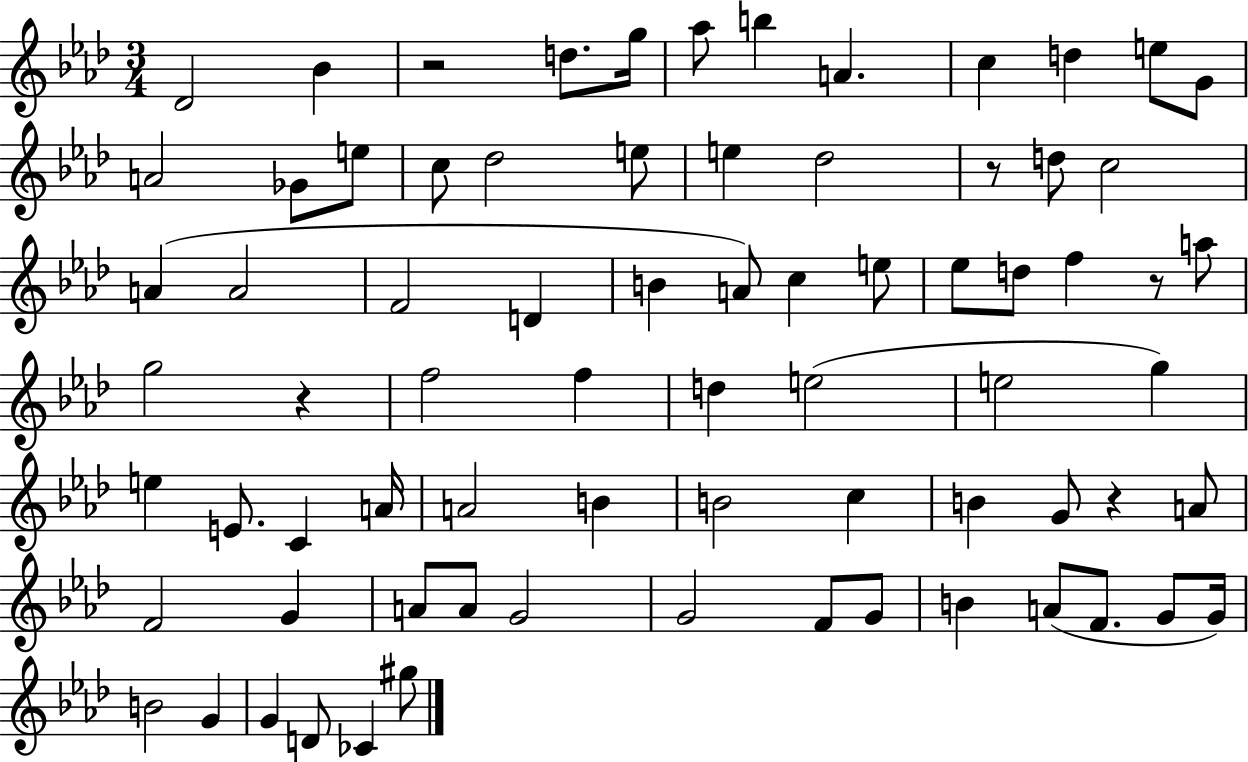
Db4/h Bb4/q R/h D5/e. G5/s Ab5/e B5/q A4/q. C5/q D5/q E5/e G4/e A4/h Gb4/e E5/e C5/e Db5/h E5/e E5/q Db5/h R/e D5/e C5/h A4/q A4/h F4/h D4/q B4/q A4/e C5/q E5/e Eb5/e D5/e F5/q R/e A5/e G5/h R/q F5/h F5/q D5/q E5/h E5/h G5/q E5/q E4/e. C4/q A4/s A4/h B4/q B4/h C5/q B4/q G4/e R/q A4/e F4/h G4/q A4/e A4/e G4/h G4/h F4/e G4/e B4/q A4/e F4/e. G4/e G4/s B4/h G4/q G4/q D4/e Cb4/q G#5/e